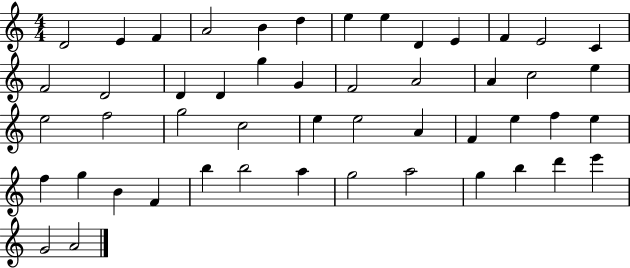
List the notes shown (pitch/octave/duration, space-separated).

D4/h E4/q F4/q A4/h B4/q D5/q E5/q E5/q D4/q E4/q F4/q E4/h C4/q F4/h D4/h D4/q D4/q G5/q G4/q F4/h A4/h A4/q C5/h E5/q E5/h F5/h G5/h C5/h E5/q E5/h A4/q F4/q E5/q F5/q E5/q F5/q G5/q B4/q F4/q B5/q B5/h A5/q G5/h A5/h G5/q B5/q D6/q E6/q G4/h A4/h